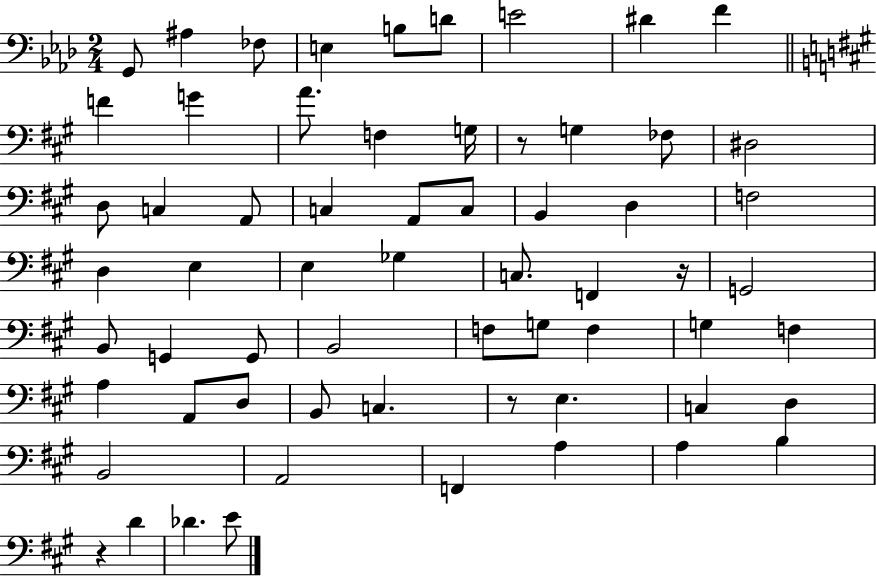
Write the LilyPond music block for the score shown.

{
  \clef bass
  \numericTimeSignature
  \time 2/4
  \key aes \major
  g,8 ais4 fes8 | e4 b8 d'8 | e'2 | dis'4 f'4 | \break \bar "||" \break \key a \major f'4 g'4 | a'8. f4 g16 | r8 g4 fes8 | dis2 | \break d8 c4 a,8 | c4 a,8 c8 | b,4 d4 | f2 | \break d4 e4 | e4 ges4 | c8. f,4 r16 | g,2 | \break b,8 g,4 g,8 | b,2 | f8 g8 f4 | g4 f4 | \break a4 a,8 d8 | b,8 c4. | r8 e4. | c4 d4 | \break b,2 | a,2 | f,4 a4 | a4 b4 | \break r4 d'4 | des'4. e'8 | \bar "|."
}